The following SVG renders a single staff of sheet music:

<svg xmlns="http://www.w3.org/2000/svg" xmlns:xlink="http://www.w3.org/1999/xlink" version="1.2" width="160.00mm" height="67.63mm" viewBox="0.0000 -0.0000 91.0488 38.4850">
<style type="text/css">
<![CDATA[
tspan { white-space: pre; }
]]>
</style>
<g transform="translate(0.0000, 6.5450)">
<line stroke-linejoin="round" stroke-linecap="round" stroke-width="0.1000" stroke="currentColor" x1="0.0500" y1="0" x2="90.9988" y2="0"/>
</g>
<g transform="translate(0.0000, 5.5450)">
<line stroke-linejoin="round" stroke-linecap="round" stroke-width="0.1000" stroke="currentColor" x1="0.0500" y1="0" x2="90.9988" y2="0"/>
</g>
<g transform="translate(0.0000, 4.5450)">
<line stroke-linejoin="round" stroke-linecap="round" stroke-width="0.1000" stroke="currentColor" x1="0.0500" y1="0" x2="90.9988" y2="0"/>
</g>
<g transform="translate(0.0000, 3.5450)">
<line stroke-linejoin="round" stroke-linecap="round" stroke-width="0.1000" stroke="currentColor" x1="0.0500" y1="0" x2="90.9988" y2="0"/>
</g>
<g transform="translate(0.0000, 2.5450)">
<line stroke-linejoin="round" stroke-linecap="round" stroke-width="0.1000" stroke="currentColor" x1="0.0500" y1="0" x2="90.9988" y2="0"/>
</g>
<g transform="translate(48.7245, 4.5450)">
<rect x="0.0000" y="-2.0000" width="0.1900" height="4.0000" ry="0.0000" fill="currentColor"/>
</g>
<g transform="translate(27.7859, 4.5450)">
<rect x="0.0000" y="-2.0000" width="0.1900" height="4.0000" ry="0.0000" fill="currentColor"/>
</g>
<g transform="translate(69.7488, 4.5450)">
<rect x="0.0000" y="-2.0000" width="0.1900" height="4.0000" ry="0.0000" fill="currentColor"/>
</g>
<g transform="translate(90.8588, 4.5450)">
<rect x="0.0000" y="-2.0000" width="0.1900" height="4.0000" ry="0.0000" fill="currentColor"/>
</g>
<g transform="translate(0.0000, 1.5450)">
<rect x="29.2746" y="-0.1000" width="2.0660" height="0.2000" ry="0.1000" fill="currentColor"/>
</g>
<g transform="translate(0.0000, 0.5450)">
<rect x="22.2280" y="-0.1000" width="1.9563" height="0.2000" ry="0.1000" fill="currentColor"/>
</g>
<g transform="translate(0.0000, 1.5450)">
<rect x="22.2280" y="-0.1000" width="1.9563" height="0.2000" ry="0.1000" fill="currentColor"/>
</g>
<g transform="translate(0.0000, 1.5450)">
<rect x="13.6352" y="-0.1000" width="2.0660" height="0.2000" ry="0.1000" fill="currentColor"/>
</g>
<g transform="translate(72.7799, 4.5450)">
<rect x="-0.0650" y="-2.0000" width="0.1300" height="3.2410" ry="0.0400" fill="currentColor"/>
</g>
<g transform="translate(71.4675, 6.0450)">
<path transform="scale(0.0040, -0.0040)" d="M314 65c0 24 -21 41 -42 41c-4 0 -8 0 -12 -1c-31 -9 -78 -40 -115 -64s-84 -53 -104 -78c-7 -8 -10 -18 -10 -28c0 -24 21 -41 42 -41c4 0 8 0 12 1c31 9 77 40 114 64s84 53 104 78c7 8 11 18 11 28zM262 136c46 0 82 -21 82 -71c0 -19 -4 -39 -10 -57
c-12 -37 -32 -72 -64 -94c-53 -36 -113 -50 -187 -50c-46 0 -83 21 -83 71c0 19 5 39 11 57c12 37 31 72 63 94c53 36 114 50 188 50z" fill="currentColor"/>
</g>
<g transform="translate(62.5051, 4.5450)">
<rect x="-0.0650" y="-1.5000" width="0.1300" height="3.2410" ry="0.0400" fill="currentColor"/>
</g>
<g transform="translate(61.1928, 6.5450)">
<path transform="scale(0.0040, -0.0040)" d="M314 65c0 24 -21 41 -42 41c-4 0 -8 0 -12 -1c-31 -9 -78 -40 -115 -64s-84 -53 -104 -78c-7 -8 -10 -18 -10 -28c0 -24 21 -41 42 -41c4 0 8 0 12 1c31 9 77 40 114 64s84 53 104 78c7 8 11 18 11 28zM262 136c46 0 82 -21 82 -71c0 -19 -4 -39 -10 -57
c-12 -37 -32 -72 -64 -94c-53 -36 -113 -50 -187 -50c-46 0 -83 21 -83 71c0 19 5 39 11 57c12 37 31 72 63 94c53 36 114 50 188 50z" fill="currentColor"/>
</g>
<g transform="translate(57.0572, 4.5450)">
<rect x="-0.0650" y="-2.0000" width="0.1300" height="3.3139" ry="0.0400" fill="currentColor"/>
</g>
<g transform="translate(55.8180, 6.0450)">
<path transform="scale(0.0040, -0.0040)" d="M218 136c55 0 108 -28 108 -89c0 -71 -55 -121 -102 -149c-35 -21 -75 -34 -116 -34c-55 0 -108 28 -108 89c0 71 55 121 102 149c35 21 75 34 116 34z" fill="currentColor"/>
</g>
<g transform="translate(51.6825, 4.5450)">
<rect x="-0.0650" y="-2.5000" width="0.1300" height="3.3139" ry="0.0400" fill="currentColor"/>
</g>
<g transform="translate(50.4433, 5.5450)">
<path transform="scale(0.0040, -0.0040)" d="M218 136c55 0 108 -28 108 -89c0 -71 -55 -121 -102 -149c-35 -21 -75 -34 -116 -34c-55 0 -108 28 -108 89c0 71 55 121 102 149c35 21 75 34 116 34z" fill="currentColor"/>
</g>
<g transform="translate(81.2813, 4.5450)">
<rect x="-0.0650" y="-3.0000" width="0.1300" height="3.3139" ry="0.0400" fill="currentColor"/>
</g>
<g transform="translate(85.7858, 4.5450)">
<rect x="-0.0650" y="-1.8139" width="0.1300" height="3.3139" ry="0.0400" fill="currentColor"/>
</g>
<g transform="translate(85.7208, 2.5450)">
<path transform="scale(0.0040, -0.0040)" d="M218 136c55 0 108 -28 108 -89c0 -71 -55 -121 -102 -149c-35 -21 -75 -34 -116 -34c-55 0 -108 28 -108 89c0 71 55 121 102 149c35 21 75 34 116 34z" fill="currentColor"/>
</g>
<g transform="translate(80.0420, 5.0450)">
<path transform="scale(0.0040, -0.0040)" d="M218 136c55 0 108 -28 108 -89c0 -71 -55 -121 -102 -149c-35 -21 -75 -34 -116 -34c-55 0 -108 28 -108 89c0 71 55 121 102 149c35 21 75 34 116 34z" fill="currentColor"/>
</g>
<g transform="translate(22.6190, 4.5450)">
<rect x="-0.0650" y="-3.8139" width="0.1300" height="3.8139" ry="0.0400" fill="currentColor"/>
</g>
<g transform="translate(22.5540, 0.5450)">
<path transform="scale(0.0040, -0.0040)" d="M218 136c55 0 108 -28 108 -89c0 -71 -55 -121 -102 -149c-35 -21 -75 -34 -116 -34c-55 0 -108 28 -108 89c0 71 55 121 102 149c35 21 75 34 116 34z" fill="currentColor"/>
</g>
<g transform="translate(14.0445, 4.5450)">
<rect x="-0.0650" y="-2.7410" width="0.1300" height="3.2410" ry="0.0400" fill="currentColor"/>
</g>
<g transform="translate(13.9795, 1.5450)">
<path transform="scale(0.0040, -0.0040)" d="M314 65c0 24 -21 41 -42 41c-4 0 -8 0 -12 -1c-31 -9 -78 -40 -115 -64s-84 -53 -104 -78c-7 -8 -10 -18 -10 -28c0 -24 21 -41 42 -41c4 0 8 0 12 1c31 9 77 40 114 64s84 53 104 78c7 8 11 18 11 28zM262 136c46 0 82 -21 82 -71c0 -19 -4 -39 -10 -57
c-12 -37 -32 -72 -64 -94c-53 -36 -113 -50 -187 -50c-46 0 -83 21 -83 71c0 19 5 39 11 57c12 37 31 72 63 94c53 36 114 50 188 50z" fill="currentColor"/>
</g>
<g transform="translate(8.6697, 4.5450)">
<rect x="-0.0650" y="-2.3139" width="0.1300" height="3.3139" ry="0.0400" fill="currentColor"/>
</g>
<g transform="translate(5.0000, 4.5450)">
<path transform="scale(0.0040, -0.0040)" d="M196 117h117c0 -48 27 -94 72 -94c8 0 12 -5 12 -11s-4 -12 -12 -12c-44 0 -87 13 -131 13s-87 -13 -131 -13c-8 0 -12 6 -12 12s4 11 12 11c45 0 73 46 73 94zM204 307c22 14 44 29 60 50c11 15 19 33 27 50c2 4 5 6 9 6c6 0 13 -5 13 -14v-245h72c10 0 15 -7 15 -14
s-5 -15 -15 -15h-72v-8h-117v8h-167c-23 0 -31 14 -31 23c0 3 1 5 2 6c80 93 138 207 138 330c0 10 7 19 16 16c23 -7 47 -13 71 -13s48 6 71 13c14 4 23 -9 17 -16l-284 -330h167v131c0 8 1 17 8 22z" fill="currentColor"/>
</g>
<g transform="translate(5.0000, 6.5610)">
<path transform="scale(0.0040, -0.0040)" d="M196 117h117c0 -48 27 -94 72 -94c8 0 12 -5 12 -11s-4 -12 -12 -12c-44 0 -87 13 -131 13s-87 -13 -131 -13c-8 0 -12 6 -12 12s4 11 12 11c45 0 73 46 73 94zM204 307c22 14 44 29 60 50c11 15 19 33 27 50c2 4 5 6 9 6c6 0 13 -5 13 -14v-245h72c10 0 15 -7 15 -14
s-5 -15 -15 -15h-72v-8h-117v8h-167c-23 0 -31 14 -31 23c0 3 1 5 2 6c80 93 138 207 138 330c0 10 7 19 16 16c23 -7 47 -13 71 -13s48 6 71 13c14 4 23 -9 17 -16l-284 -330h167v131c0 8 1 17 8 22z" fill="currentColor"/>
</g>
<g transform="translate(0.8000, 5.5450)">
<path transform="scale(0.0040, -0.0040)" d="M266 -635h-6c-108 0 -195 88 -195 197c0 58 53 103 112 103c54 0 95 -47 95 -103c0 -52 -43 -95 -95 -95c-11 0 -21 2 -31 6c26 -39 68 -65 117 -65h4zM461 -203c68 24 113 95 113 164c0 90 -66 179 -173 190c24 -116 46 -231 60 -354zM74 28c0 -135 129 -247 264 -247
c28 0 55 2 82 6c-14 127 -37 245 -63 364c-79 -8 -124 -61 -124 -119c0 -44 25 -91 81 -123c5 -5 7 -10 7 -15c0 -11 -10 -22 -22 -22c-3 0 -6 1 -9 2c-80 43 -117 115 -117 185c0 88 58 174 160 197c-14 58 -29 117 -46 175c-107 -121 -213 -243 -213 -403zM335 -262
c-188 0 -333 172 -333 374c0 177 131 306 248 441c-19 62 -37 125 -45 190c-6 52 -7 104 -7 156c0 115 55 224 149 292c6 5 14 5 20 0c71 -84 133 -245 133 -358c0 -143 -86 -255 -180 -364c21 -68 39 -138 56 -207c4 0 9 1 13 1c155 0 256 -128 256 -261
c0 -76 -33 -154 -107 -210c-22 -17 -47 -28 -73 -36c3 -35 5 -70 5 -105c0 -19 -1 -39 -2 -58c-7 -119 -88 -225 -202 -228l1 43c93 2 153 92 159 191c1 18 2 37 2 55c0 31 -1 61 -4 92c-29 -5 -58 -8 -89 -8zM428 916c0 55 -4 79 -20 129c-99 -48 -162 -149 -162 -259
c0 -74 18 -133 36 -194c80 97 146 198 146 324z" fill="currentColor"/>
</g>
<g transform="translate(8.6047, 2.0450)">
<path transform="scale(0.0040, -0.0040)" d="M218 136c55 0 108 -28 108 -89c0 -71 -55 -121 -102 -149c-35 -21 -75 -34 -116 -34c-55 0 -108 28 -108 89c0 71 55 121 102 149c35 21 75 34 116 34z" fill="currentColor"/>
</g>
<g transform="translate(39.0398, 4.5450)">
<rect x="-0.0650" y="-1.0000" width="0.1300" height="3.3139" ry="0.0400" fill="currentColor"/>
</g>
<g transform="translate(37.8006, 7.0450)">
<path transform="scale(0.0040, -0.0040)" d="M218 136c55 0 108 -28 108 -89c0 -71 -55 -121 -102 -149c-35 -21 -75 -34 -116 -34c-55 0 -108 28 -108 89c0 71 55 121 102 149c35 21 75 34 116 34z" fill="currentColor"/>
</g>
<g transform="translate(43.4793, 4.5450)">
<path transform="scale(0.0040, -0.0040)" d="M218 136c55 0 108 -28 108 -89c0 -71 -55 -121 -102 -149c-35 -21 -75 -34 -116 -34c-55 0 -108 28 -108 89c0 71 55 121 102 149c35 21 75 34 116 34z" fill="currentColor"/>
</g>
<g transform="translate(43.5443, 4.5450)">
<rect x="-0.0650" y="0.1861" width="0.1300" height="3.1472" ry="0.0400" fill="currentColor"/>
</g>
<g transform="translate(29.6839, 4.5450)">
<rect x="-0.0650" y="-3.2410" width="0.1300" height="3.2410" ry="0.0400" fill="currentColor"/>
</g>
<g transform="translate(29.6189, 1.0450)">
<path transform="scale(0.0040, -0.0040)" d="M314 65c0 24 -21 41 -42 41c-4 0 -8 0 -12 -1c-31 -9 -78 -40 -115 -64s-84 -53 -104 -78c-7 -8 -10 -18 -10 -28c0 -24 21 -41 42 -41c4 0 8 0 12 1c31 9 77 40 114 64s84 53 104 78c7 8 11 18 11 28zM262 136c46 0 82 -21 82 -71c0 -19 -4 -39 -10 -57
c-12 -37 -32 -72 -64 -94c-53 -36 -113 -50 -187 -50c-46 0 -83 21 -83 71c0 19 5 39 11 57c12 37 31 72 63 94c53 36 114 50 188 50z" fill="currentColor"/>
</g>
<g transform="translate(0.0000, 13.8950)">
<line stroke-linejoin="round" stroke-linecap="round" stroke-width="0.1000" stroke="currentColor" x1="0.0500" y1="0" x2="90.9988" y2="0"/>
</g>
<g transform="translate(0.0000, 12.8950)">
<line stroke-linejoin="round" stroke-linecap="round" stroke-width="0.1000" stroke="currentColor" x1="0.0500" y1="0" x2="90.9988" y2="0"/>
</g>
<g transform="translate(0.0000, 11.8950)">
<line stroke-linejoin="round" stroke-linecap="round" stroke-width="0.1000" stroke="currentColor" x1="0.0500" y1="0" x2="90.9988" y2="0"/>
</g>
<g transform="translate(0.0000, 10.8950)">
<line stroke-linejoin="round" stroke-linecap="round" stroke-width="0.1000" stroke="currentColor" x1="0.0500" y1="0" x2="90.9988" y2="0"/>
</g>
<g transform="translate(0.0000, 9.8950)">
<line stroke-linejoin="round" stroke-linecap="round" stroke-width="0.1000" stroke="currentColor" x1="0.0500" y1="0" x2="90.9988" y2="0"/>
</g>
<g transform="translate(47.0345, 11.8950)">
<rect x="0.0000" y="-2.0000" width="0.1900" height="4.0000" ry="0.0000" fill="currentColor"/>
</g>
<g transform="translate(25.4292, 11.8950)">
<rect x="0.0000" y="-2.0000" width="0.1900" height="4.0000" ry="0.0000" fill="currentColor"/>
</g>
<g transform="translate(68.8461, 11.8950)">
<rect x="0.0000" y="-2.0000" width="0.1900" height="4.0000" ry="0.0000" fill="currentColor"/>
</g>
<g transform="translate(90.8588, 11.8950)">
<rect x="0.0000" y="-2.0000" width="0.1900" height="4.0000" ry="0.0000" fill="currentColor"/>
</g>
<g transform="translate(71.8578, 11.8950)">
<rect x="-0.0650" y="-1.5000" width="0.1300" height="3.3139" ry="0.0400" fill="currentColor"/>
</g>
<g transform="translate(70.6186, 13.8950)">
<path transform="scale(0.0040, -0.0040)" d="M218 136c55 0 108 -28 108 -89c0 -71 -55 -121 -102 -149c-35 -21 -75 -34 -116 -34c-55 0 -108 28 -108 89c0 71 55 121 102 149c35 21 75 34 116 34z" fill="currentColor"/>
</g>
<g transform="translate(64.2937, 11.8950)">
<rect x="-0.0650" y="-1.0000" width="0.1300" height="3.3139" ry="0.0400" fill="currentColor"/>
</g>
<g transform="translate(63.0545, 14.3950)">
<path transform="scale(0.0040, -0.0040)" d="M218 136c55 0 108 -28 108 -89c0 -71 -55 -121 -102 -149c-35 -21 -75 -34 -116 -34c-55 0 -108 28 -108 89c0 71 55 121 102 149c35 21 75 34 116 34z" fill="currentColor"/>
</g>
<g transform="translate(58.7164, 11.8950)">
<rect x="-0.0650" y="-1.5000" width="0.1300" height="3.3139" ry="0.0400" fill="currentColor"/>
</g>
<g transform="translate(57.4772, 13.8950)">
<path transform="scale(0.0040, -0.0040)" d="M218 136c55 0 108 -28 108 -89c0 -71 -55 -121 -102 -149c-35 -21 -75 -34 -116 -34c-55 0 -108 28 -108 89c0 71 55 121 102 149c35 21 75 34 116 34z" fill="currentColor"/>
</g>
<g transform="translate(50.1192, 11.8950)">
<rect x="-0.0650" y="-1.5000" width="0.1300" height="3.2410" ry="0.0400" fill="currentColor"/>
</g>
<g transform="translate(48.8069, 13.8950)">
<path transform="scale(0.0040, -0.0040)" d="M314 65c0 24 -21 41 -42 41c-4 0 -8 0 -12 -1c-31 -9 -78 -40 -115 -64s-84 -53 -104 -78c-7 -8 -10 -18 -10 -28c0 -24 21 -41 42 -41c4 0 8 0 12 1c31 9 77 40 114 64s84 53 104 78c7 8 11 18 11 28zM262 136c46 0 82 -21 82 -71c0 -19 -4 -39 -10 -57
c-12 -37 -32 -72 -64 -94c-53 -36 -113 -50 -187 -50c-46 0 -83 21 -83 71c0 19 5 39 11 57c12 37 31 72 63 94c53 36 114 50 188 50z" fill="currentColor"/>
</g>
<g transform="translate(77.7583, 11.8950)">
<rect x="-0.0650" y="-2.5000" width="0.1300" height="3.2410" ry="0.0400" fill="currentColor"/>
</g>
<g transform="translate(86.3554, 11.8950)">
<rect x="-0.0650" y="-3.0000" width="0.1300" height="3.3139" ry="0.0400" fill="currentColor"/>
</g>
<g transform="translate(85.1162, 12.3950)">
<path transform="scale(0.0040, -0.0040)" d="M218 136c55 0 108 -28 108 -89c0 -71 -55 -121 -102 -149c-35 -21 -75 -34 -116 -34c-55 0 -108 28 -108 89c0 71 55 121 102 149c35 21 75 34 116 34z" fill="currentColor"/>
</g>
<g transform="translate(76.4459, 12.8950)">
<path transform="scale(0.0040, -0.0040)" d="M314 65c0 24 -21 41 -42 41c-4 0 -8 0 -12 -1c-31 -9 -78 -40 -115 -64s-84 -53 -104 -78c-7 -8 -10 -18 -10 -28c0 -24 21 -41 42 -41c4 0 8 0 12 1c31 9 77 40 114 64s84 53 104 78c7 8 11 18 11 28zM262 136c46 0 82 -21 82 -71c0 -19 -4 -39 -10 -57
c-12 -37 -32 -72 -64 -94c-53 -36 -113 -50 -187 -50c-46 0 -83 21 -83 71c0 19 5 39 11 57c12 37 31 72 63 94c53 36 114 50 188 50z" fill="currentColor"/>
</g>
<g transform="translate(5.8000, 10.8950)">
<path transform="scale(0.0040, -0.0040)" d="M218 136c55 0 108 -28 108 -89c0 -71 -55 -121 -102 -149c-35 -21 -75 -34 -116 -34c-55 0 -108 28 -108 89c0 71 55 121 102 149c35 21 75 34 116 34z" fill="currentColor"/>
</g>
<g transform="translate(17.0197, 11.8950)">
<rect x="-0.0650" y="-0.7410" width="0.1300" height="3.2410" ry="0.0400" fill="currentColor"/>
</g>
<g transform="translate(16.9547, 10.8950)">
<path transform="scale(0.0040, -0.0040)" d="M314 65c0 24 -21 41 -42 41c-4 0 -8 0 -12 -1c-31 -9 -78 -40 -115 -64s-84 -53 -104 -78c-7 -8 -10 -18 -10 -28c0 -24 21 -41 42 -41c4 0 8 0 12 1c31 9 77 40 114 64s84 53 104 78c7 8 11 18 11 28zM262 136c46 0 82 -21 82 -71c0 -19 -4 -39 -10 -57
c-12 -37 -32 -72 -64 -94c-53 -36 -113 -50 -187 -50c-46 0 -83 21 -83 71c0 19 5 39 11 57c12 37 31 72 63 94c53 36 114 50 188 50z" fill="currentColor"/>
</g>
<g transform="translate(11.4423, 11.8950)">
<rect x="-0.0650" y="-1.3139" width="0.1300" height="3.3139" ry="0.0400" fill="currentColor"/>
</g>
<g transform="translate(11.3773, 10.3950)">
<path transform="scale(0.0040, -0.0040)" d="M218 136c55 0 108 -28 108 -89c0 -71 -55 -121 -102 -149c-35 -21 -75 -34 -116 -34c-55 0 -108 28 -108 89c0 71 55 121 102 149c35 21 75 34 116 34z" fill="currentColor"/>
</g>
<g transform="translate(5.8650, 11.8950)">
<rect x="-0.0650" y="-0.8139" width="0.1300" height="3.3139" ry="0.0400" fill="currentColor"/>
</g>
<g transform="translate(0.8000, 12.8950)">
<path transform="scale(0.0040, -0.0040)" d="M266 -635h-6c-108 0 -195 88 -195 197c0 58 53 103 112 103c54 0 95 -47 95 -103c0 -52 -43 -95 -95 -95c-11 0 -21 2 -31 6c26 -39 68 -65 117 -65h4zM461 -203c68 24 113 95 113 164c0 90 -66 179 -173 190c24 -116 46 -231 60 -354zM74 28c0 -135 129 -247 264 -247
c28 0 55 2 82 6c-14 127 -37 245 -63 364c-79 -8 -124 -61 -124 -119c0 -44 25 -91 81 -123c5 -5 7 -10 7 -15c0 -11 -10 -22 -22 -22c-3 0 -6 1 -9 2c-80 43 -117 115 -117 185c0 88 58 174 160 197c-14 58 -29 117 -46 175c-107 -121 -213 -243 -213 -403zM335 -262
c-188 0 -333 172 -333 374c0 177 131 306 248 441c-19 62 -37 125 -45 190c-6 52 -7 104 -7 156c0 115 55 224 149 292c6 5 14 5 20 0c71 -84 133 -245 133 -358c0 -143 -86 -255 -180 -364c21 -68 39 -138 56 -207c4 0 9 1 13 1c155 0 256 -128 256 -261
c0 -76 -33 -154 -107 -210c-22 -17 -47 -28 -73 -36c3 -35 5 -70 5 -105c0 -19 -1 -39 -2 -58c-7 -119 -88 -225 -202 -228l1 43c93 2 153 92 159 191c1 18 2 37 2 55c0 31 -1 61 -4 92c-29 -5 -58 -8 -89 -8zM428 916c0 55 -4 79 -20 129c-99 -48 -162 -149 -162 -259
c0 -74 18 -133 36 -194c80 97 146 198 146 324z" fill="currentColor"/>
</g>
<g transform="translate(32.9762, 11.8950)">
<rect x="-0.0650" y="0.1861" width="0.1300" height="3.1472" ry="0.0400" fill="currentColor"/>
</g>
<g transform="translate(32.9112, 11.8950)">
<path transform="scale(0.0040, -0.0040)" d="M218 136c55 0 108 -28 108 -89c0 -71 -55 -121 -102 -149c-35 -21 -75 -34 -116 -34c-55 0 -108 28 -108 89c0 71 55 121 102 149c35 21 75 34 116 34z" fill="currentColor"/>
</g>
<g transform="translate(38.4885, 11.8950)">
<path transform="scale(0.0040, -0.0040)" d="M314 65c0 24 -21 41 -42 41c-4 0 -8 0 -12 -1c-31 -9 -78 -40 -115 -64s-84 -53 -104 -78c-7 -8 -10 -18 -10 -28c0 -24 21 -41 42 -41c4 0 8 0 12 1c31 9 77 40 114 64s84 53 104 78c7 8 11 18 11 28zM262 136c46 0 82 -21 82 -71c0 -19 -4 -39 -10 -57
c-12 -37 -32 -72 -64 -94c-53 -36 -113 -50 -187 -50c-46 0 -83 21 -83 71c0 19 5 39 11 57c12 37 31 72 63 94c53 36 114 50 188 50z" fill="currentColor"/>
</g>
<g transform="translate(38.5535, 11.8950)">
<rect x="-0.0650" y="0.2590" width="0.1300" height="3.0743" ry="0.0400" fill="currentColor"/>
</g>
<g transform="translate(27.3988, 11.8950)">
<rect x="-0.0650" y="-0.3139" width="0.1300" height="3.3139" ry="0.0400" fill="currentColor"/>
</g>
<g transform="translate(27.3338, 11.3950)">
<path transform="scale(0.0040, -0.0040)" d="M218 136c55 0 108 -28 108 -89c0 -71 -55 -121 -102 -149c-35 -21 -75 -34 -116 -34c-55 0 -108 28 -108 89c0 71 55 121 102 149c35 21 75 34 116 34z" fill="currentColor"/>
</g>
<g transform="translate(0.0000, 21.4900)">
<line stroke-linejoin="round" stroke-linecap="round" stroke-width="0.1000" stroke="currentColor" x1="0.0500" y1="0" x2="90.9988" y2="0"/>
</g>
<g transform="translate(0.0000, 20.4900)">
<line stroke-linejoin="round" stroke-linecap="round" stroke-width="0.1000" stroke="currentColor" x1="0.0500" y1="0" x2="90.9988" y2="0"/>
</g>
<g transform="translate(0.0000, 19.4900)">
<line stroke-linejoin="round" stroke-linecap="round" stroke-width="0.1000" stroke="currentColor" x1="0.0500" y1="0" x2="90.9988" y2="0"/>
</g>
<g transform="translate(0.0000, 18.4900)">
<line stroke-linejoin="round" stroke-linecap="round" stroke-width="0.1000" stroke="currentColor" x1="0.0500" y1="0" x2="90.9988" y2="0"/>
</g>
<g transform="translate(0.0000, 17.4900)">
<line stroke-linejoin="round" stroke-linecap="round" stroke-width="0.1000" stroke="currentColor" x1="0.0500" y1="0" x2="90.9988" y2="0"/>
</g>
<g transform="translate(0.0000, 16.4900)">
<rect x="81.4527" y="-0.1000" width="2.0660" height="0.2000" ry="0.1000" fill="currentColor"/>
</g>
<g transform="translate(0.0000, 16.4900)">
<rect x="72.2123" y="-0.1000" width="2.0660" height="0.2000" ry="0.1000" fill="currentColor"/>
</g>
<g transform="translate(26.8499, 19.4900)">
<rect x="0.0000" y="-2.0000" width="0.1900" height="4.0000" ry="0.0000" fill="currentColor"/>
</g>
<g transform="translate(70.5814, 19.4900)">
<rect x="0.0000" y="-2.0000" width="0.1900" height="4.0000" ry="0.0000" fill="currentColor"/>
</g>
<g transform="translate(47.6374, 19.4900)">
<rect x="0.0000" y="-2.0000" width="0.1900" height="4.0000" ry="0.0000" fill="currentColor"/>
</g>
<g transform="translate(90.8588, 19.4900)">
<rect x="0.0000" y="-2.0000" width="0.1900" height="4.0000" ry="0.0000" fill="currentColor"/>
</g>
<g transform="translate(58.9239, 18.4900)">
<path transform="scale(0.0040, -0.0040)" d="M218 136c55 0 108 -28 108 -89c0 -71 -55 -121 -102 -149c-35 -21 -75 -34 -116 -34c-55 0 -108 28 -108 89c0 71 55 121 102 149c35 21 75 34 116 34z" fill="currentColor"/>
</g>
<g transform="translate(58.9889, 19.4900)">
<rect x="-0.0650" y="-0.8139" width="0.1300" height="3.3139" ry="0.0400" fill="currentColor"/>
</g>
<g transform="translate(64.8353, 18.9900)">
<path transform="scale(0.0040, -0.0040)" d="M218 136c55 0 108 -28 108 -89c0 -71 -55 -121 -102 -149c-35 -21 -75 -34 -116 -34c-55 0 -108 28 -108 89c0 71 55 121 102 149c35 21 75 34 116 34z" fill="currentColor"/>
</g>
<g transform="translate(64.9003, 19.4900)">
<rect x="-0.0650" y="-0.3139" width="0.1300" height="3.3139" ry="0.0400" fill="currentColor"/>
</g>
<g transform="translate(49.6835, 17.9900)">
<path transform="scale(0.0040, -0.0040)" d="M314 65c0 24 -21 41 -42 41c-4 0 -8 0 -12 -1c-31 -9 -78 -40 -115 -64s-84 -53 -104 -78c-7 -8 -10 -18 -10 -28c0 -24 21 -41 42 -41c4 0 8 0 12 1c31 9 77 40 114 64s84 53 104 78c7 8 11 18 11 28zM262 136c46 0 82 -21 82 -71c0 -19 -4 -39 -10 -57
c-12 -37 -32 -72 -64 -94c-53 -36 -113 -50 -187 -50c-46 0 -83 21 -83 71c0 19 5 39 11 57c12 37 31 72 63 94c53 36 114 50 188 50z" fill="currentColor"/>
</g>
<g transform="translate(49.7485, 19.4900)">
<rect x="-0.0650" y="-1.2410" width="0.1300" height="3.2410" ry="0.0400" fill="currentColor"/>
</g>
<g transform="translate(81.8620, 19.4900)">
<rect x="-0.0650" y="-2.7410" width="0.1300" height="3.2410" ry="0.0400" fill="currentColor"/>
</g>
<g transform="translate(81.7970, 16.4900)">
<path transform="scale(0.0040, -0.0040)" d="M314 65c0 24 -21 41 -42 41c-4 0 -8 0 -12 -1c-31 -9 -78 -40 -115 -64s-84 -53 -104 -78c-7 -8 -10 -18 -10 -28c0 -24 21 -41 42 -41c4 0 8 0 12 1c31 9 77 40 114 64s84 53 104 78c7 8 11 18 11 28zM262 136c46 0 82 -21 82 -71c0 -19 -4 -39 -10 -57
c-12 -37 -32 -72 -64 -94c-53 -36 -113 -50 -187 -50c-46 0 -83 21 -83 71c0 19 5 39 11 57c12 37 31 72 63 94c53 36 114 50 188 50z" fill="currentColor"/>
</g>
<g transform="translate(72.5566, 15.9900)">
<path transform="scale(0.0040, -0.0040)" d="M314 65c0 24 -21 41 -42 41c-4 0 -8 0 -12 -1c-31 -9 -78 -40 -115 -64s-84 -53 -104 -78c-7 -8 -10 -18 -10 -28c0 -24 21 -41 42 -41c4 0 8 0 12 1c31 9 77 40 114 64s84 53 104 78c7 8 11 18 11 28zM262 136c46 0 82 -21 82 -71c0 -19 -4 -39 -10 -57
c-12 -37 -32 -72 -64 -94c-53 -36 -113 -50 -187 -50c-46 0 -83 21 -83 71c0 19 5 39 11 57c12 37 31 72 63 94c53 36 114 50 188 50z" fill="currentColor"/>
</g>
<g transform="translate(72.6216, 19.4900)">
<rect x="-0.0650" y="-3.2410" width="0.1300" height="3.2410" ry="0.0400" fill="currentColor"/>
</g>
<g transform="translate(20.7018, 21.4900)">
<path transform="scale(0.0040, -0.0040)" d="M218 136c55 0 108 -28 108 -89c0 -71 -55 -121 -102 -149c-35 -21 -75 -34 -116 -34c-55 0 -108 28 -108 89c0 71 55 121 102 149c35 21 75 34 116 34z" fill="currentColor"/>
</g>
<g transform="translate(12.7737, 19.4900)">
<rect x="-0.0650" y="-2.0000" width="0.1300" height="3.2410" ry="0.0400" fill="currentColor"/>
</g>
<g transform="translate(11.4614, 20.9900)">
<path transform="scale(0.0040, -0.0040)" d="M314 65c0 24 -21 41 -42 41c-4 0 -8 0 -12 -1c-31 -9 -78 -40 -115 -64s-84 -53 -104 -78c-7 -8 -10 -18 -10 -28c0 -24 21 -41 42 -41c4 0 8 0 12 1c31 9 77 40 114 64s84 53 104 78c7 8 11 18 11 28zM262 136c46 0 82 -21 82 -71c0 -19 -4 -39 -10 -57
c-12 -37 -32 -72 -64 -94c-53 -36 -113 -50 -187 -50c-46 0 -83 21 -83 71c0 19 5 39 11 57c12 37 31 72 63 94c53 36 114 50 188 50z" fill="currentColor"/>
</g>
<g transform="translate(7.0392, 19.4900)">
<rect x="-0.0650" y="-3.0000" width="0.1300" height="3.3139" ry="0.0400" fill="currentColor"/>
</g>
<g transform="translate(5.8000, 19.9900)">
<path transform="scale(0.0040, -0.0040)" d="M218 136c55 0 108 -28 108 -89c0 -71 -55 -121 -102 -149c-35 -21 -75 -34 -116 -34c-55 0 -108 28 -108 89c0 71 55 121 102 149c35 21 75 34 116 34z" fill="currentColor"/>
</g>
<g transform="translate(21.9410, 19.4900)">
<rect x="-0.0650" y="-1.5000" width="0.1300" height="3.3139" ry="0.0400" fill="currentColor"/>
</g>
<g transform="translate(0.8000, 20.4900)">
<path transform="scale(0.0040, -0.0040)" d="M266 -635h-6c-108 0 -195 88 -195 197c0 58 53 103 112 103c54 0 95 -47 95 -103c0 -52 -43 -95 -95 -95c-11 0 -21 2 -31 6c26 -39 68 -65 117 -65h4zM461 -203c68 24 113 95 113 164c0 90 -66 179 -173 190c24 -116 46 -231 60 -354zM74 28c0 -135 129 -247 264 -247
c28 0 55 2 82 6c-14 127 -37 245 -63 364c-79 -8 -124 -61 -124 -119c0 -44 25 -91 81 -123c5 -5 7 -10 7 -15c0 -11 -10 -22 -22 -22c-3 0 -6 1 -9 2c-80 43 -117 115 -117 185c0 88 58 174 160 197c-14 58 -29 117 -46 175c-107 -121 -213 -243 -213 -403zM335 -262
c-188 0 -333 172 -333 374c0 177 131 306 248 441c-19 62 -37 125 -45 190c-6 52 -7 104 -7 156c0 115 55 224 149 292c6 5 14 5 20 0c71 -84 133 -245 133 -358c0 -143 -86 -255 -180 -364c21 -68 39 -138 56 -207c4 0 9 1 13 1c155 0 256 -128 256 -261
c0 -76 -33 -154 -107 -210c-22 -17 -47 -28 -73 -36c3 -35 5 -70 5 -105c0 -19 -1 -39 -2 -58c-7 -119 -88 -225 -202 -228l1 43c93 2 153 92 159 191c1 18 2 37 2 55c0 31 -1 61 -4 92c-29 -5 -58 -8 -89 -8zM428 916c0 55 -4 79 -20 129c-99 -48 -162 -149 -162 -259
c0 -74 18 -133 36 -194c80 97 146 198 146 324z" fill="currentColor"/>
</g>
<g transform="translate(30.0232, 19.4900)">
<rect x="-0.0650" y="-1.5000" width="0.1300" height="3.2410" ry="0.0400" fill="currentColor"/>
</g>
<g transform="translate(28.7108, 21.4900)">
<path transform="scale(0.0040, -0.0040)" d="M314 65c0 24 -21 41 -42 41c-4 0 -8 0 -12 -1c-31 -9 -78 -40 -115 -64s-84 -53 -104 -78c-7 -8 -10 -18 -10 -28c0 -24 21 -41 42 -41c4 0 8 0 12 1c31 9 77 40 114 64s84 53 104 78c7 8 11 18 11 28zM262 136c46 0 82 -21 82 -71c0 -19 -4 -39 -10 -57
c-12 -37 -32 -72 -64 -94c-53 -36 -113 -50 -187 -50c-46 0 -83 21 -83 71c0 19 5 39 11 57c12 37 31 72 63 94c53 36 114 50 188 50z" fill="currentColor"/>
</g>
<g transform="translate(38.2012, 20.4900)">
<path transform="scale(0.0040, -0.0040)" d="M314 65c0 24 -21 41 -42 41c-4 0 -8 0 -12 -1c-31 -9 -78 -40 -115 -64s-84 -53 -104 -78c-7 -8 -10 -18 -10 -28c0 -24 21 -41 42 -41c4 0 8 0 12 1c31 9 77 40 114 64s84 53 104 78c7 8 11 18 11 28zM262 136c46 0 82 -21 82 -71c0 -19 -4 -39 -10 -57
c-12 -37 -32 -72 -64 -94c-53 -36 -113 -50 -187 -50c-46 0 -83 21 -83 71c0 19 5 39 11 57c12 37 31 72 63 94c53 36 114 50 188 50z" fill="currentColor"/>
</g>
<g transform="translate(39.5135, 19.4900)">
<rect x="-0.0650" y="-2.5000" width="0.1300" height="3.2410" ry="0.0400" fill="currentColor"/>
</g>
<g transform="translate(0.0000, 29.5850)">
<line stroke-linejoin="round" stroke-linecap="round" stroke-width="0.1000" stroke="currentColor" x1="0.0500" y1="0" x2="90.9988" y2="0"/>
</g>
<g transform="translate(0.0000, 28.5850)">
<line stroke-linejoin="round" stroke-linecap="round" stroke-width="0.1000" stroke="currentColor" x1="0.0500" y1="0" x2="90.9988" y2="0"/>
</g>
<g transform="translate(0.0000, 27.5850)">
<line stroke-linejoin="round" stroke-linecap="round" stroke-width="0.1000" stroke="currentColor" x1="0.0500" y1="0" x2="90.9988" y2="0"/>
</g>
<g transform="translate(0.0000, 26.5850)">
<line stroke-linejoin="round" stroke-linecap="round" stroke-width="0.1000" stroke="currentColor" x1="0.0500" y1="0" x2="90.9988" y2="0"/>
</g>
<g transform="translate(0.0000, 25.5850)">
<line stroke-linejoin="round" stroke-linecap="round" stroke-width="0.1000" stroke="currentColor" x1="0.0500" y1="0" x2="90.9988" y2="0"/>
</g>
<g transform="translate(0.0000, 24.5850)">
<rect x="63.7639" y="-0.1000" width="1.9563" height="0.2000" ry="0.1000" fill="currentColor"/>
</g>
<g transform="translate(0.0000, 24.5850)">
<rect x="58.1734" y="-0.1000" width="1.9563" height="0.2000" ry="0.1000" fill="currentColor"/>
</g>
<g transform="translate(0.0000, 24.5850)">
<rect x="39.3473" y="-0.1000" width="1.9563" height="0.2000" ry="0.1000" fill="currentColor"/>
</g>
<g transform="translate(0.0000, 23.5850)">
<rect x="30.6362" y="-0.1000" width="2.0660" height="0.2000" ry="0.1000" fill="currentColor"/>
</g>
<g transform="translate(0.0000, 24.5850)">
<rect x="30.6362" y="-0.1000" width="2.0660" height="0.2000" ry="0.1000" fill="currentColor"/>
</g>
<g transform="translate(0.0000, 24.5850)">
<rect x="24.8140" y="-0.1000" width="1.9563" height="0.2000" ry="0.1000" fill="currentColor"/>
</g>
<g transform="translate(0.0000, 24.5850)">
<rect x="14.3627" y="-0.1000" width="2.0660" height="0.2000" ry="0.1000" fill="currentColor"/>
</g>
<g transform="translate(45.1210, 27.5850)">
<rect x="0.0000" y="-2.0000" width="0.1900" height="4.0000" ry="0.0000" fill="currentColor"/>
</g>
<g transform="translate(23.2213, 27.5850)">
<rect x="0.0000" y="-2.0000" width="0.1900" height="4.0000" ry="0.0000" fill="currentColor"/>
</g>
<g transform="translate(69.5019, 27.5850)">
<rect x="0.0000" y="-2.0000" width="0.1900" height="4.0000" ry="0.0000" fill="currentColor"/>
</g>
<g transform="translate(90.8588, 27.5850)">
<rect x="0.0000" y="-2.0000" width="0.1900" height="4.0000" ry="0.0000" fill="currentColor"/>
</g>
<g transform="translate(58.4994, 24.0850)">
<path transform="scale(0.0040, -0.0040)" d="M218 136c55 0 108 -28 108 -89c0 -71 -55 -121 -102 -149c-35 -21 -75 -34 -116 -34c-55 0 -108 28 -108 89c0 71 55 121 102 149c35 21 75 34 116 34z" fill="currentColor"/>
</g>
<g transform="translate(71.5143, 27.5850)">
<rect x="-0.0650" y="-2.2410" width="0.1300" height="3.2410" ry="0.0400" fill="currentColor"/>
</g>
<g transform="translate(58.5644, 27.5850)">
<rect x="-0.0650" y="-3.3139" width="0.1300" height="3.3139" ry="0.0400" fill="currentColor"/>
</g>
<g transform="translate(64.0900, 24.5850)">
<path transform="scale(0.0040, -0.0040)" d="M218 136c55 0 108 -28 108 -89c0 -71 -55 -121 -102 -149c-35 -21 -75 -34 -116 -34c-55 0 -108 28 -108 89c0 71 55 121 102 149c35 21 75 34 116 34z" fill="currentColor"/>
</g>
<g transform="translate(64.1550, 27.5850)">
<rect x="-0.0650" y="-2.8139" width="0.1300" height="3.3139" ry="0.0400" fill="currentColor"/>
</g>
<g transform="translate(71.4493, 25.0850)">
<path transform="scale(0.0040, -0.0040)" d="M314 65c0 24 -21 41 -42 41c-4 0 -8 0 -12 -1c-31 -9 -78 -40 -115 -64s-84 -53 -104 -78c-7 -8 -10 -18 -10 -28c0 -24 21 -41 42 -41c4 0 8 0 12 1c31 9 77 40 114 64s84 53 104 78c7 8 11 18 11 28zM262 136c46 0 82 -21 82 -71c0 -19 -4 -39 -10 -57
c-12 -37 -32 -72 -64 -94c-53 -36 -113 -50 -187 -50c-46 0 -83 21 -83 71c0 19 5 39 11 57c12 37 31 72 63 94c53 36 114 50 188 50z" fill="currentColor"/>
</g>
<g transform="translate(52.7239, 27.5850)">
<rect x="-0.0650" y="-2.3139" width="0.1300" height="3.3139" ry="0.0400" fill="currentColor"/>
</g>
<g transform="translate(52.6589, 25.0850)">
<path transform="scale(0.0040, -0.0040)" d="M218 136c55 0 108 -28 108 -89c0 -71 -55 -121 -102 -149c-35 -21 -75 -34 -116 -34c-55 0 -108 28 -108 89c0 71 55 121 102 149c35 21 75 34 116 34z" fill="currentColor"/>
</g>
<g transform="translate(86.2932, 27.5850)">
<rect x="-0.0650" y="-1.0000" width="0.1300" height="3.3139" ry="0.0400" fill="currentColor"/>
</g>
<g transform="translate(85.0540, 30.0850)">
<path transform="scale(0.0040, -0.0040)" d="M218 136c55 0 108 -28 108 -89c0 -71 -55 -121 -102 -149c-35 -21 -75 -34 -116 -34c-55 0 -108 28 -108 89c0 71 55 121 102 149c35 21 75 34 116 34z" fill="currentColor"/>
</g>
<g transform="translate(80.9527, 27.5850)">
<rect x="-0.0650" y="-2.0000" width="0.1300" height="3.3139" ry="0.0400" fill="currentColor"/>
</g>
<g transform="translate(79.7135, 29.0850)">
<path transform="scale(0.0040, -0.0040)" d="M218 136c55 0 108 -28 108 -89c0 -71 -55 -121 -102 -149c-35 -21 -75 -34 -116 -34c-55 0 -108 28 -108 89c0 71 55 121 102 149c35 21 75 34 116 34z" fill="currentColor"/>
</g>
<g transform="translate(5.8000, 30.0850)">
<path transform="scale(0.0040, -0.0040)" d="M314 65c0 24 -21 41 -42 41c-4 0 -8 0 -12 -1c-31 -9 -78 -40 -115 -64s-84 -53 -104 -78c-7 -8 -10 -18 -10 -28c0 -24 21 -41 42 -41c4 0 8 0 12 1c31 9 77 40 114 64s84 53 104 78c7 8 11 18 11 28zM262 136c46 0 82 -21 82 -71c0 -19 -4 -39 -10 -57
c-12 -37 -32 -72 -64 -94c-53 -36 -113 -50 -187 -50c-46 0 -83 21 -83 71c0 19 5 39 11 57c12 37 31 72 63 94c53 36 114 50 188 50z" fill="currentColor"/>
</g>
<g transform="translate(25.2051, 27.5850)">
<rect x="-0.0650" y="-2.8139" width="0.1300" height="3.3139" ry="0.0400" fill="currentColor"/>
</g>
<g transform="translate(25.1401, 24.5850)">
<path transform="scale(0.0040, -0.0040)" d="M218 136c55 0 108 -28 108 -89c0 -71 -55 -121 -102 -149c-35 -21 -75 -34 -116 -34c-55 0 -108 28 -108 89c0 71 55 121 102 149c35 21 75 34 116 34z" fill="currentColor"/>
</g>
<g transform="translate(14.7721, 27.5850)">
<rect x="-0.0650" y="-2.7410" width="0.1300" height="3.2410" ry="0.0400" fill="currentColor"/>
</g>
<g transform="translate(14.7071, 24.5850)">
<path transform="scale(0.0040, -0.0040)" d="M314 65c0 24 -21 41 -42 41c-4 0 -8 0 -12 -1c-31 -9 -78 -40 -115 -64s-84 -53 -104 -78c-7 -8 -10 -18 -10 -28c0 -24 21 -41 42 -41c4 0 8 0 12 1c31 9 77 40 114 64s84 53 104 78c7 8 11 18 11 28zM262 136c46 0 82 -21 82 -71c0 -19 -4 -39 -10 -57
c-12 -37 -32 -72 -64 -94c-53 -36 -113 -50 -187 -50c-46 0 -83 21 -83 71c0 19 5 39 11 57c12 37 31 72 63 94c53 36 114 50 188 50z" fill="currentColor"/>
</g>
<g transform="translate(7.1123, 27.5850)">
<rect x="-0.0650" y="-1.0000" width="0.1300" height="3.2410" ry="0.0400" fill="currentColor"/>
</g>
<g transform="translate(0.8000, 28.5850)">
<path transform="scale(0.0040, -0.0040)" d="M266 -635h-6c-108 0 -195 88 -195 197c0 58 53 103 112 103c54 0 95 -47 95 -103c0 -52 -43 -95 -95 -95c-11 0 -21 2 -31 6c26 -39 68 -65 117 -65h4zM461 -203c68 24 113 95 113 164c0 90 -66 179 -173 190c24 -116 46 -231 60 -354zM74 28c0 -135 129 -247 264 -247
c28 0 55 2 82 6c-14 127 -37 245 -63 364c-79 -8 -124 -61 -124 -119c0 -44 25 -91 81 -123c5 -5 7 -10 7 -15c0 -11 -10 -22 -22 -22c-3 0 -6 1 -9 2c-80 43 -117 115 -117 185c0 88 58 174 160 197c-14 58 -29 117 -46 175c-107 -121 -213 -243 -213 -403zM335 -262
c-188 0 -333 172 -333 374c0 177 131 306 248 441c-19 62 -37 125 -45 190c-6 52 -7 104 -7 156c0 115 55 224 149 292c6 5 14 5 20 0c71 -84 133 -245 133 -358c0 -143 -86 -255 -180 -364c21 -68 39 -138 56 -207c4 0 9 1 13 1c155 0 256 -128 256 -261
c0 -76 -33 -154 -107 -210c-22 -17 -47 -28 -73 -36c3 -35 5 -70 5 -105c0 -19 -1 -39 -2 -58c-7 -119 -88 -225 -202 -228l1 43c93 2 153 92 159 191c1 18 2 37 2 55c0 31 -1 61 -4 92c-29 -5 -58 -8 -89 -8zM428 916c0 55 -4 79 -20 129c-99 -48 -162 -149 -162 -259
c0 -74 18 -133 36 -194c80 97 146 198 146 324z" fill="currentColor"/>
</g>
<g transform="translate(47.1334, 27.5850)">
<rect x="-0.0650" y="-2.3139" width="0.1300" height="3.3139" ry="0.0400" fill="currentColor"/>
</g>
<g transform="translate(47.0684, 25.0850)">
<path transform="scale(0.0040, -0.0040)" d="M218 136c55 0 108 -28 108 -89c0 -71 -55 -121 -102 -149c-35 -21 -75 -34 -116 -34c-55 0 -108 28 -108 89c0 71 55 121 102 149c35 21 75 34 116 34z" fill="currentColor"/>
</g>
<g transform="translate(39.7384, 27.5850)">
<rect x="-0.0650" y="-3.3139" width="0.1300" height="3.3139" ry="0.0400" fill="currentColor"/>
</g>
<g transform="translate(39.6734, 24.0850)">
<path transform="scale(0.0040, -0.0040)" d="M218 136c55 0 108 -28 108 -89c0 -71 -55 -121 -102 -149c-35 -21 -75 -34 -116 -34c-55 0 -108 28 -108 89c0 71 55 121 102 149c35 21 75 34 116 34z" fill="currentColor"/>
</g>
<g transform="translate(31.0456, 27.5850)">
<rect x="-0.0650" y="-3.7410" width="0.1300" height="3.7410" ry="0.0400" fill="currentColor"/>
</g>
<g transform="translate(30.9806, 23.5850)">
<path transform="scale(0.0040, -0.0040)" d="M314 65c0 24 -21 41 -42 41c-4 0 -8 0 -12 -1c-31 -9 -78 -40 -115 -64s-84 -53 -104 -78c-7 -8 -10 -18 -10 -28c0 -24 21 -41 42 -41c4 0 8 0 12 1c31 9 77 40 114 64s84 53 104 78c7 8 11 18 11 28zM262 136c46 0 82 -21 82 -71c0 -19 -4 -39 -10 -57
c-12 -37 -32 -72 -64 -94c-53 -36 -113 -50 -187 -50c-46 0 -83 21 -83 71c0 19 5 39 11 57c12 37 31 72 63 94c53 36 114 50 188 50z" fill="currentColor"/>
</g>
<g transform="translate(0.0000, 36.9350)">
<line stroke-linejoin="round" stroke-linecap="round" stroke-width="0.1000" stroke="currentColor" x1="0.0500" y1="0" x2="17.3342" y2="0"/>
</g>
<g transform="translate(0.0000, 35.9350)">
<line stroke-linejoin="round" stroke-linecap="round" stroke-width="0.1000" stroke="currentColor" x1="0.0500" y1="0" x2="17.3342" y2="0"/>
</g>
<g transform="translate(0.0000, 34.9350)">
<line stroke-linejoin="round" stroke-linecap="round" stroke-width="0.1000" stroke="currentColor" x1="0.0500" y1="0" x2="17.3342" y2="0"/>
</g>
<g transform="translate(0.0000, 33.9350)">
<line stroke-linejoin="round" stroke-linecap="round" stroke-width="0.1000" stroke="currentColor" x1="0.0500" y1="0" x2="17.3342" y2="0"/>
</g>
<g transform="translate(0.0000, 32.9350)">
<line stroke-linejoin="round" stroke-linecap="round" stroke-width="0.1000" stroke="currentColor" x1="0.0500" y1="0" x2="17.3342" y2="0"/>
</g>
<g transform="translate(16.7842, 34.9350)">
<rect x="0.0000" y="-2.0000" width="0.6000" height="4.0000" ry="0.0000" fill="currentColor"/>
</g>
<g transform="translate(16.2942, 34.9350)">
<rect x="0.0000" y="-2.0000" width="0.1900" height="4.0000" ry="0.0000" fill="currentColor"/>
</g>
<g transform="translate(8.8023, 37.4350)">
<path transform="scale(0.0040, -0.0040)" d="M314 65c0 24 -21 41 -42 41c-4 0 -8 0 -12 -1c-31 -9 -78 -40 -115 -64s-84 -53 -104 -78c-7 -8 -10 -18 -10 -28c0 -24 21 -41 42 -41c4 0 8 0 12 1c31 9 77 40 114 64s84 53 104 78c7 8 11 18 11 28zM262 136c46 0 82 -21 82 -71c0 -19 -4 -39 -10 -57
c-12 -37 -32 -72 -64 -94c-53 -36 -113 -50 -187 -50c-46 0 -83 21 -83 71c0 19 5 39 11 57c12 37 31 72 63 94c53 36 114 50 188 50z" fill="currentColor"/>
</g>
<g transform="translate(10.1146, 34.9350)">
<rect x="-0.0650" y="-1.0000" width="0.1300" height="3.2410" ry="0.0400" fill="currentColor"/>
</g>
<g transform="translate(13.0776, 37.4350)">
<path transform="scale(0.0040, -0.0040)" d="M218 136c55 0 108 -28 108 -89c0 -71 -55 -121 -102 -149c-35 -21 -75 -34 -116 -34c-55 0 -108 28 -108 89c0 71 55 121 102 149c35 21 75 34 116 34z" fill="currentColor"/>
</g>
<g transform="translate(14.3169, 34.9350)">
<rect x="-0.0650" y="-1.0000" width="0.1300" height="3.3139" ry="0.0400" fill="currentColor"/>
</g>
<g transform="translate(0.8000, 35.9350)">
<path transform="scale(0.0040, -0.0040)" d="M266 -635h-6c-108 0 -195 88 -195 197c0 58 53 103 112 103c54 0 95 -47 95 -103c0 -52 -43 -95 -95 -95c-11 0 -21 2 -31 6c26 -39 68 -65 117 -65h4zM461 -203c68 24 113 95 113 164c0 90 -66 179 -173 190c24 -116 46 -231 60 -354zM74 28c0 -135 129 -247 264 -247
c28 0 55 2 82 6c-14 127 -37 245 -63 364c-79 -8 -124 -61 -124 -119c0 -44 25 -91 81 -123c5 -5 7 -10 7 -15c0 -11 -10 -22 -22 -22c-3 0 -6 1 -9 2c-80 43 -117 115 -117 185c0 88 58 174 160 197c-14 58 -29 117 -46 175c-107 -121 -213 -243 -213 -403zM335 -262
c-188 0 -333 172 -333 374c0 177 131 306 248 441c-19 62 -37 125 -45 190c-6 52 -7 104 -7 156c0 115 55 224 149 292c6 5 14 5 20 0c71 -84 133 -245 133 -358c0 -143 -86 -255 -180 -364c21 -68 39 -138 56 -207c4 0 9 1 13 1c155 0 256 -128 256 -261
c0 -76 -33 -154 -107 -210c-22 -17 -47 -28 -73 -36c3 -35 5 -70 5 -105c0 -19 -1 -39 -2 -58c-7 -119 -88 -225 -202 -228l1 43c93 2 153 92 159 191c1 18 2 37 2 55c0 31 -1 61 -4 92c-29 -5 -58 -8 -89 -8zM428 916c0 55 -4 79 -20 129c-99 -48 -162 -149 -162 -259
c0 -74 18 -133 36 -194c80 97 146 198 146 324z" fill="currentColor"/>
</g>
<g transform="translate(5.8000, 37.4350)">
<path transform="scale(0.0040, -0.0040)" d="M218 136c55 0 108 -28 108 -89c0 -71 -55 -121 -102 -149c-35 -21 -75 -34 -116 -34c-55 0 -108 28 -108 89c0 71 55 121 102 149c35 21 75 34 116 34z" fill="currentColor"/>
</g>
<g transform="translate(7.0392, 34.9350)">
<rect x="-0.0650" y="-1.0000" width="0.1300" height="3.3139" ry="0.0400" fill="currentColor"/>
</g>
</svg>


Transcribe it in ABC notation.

X:1
T:
M:4/4
L:1/8
K:C
g2 a4 c'2 | b4 D2 B2 | G2 F2 E4 | F4 A2 f2 |
d2 e2 d4 | c2 B2 B4 | E4 E2 D2 | E2 G4 A2 |
A2 F4 E2 | E4 G4 | e4 d2 c2 | b4 a4 |
D4 a4 | a2 c'4 b2 | g2 g2 b2 a2 | g4 F2 D2 |
D2 D4 D2 |]